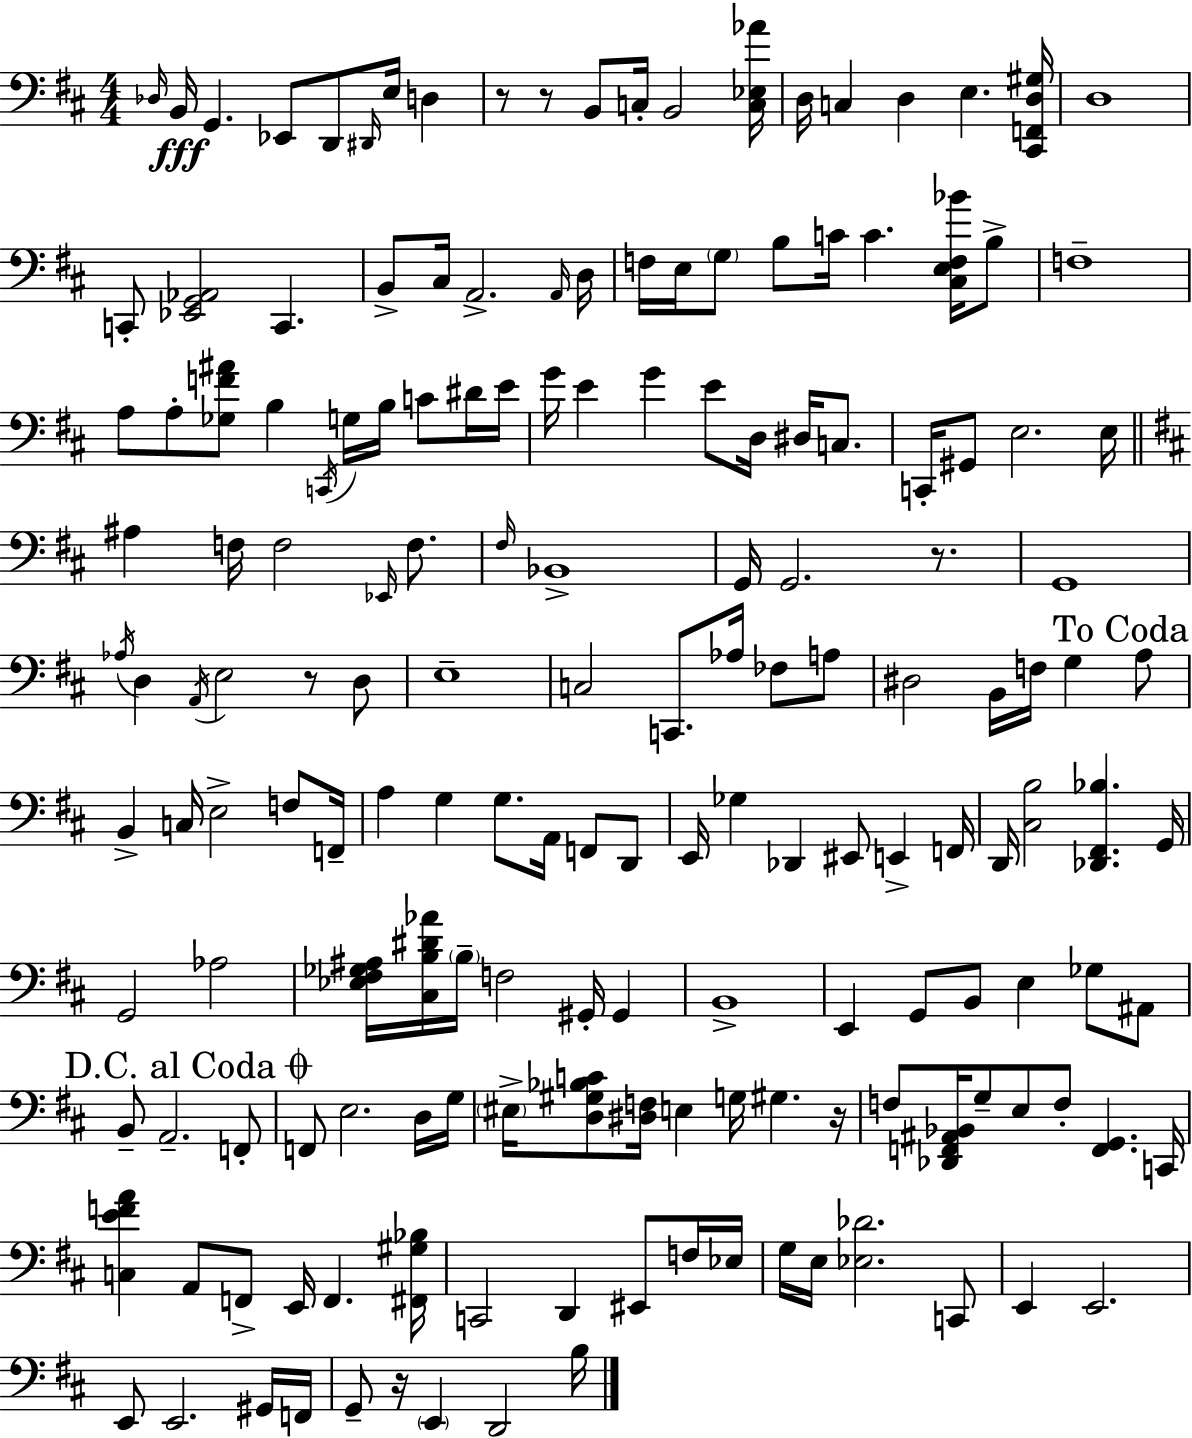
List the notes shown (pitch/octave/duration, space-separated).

{Db3/s} B2/s G2/q. Eb2/e D2/e {D#2/s} E3/s D3/q R/e R/e B2/e C3/s B2/h [C3,Eb3,Ab4]/s D3/s C3/q D3/q E3/q. [C#2,F2,D3,G#3]/s D3/w C2/e [Eb2,G2,Ab2]/h C2/q. B2/e C#3/s A2/h. {A2/s} D3/s F3/s E3/s G3/e B3/e C4/s C4/q. [C#3,E3,F3,Bb4]/s B3/e F3/w A3/e A3/e [Gb3,F4,A#4]/e B3/q {C2/s} G3/s B3/s C4/e D#4/s E4/s G4/s E4/q G4/q E4/e D3/s D#3/s C3/e. C2/s G#2/e E3/h. E3/s A#3/q F3/s F3/h {Eb2/s} F3/e. {F#3/s} Bb2/w G2/s G2/h. R/e. G2/w {Ab3/s} D3/q {A2/s} E3/h R/e D3/e E3/w C3/h C2/e. Ab3/s Fb3/e A3/e D#3/h B2/s F3/s G3/q A3/e B2/q C3/s E3/h F3/e F2/s A3/q G3/q G3/e. A2/s F2/e D2/e E2/s Gb3/q Db2/q E#2/e E2/q F2/s D2/s [C#3,B3]/h [Db2,F#2,Bb3]/q. G2/s G2/h Ab3/h [Eb3,F#3,Gb3,A#3]/s [C#3,B3,D#4,Ab4]/s B3/s F3/h G#2/s G#2/q B2/w E2/q G2/e B2/e E3/q Gb3/e A#2/e B2/e A2/h. F2/e F2/e E3/h. D3/s G3/s E#3/s [D3,G#3,Bb3,C4]/e [D#3,F3]/s E3/q G3/s G#3/q. R/s F3/e [Db2,F2,A#2,Bb2]/s G3/e E3/e F3/e [F2,G2]/q. C2/s [C3,E4,F4,A4]/q A2/e F2/e E2/s F2/q. [F#2,G#3,Bb3]/s C2/h D2/q E#2/e F3/s Eb3/s G3/s E3/s [Eb3,Db4]/h. C2/e E2/q E2/h. E2/e E2/h. G#2/s F2/s G2/e R/s E2/q D2/h B3/s